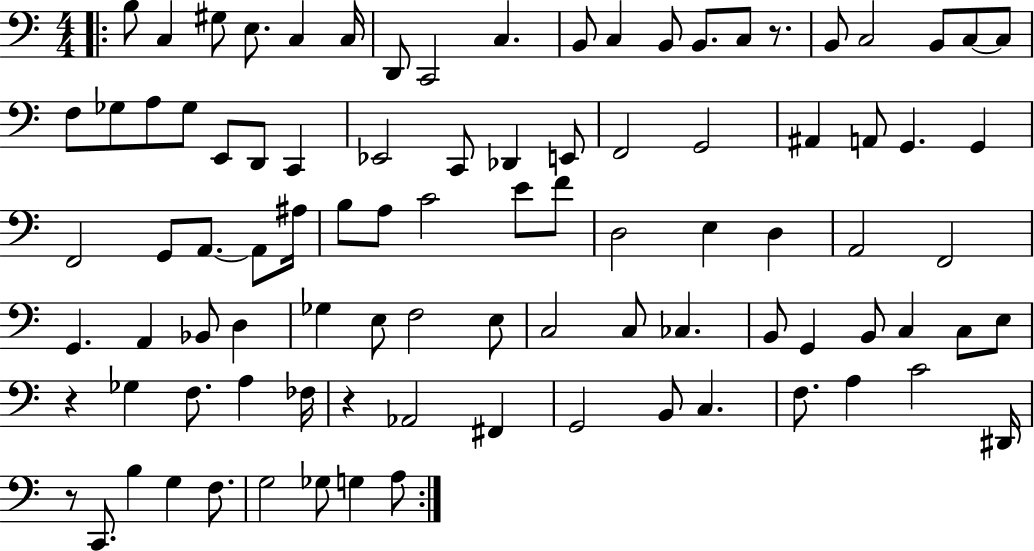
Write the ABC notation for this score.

X:1
T:
M:4/4
L:1/8
K:C clef=bass
|: B, C,2 ^G, E,3/2 C,2 C,/2 | D,, C,,4 C,3 | B,, C,2 B,, B,,3/2 C, z3/2 | B,, C,4 B,, C,- C, |
F, _G, A, _G, E,, D,, C,,2 | _E,,4 C,, _D,,2 =E,, | F,,4 G,,4 | ^A,,2 =A,, G,,3 G,,2 |
F,,4 G,, A,,3/2- A,, ^A,/2 | B, A, C4 E F | D,4 E,2 D,2 | A,,4 F,,4 |
G,,3 A,,2 _B,, D,2 | _G,2 E, F,4 E, | C,4 C, _C,3 | B,, G,,2 B,, C,2 C, E, |
z2 _G,2 F,3/2 A,2 _F,/2 | z2 _A,,4 ^F,,2 | G,,4 B,, C,3 | F,3/2 A,2 C4 ^D,,/2 |
z C,,3/2 B,2 G,2 F,3/2 | G,4 _G, =G,2 A, :|